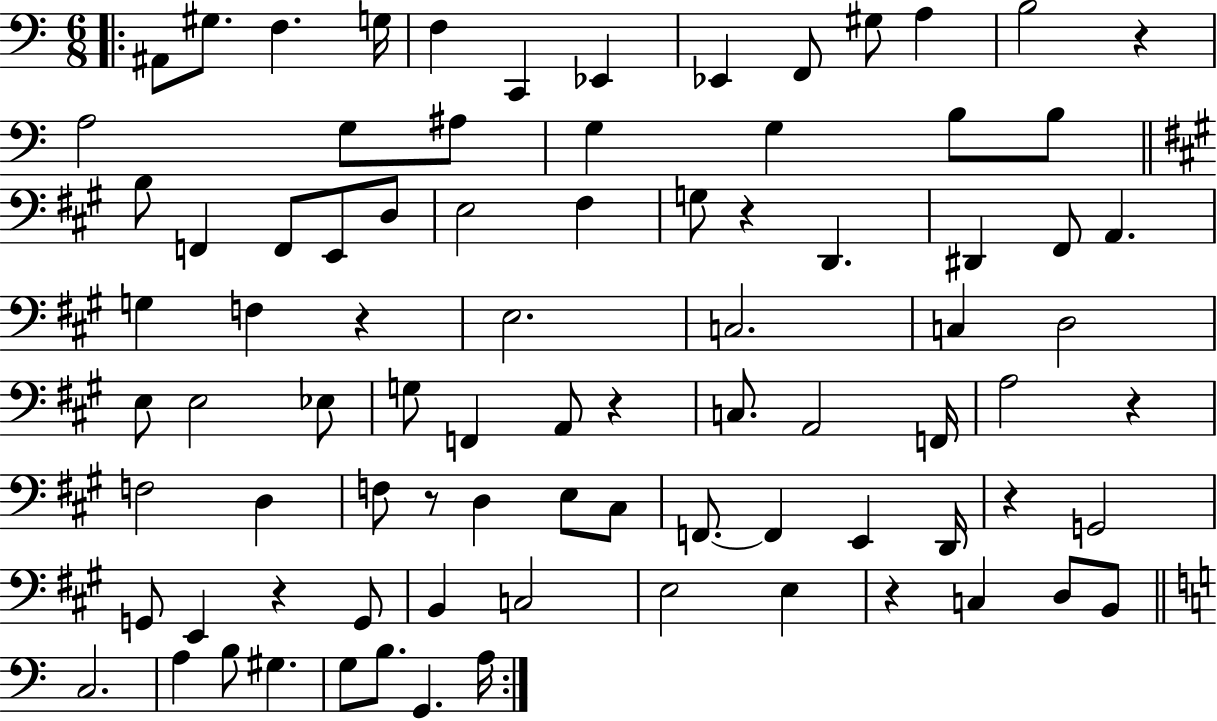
A#2/e G#3/e. F3/q. G3/s F3/q C2/q Eb2/q Eb2/q F2/e G#3/e A3/q B3/h R/q A3/h G3/e A#3/e G3/q G3/q B3/e B3/e B3/e F2/q F2/e E2/e D3/e E3/h F#3/q G3/e R/q D2/q. D#2/q F#2/e A2/q. G3/q F3/q R/q E3/h. C3/h. C3/q D3/h E3/e E3/h Eb3/e G3/e F2/q A2/e R/q C3/e. A2/h F2/s A3/h R/q F3/h D3/q F3/e R/e D3/q E3/e C#3/e F2/e. F2/q E2/q D2/s R/q G2/h G2/e E2/q R/q G2/e B2/q C3/h E3/h E3/q R/q C3/q D3/e B2/e C3/h. A3/q B3/e G#3/q. G3/e B3/e. G2/q. A3/s